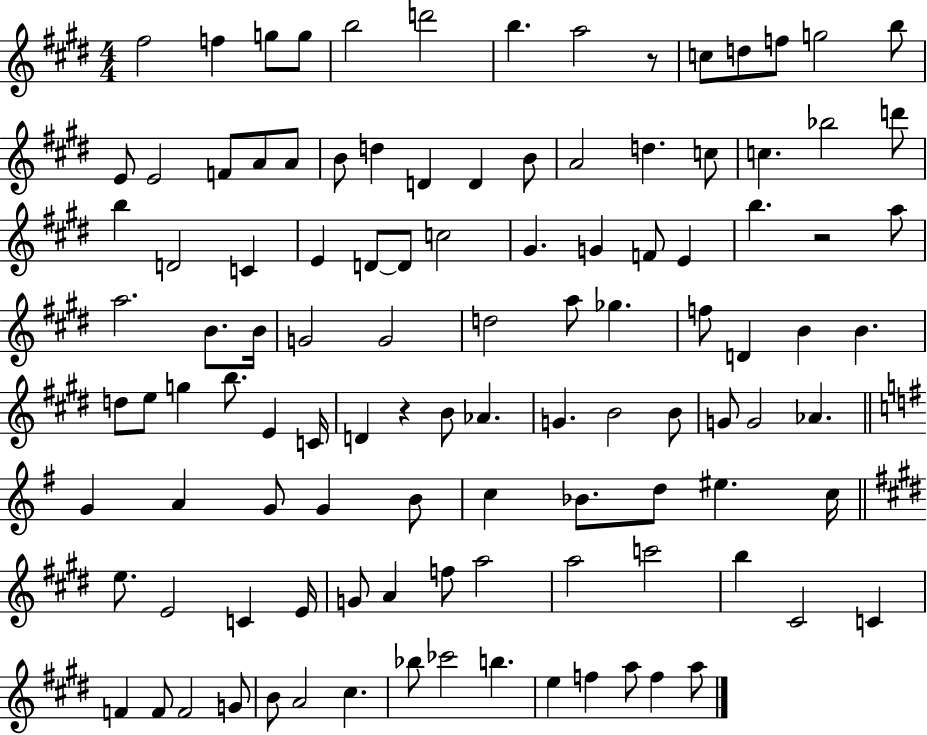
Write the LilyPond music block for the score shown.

{
  \clef treble
  \numericTimeSignature
  \time 4/4
  \key e \major
  fis''2 f''4 g''8 g''8 | b''2 d'''2 | b''4. a''2 r8 | c''8 d''8 f''8 g''2 b''8 | \break e'8 e'2 f'8 a'8 a'8 | b'8 d''4 d'4 d'4 b'8 | a'2 d''4. c''8 | c''4. bes''2 d'''8 | \break b''4 d'2 c'4 | e'4 d'8~ d'8 c''2 | gis'4. g'4 f'8 e'4 | b''4. r2 a''8 | \break a''2. b'8. b'16 | g'2 g'2 | d''2 a''8 ges''4. | f''8 d'4 b'4 b'4. | \break d''8 e''8 g''4 b''8. e'4 c'16 | d'4 r4 b'8 aes'4. | g'4. b'2 b'8 | g'8 g'2 aes'4. | \break \bar "||" \break \key e \minor g'4 a'4 g'8 g'4 b'8 | c''4 bes'8. d''8 eis''4. c''16 | \bar "||" \break \key e \major e''8. e'2 c'4 e'16 | g'8 a'4 f''8 a''2 | a''2 c'''2 | b''4 cis'2 c'4 | \break f'4 f'8 f'2 g'8 | b'8 a'2 cis''4. | bes''8 ces'''2 b''4. | e''4 f''4 a''8 f''4 a''8 | \break \bar "|."
}